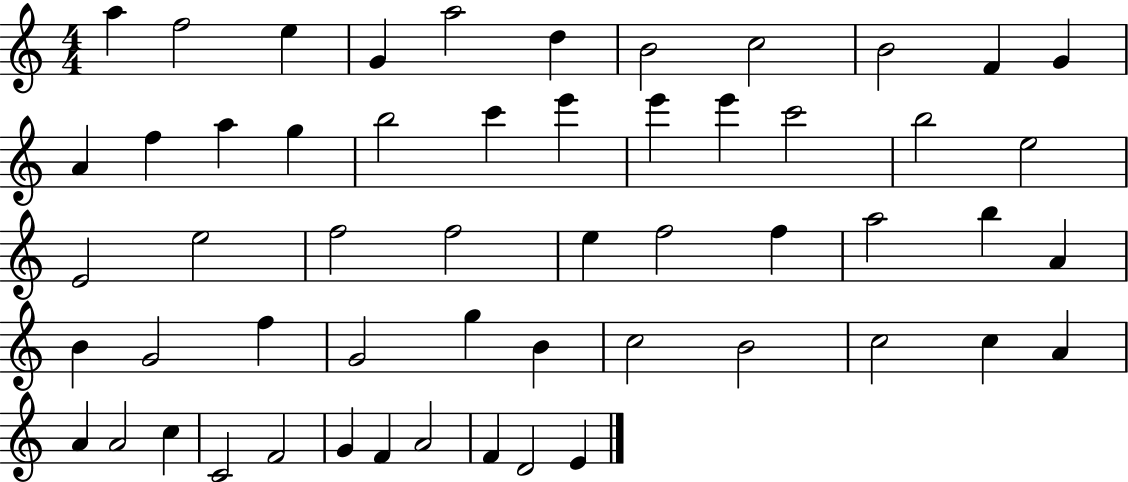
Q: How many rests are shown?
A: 0